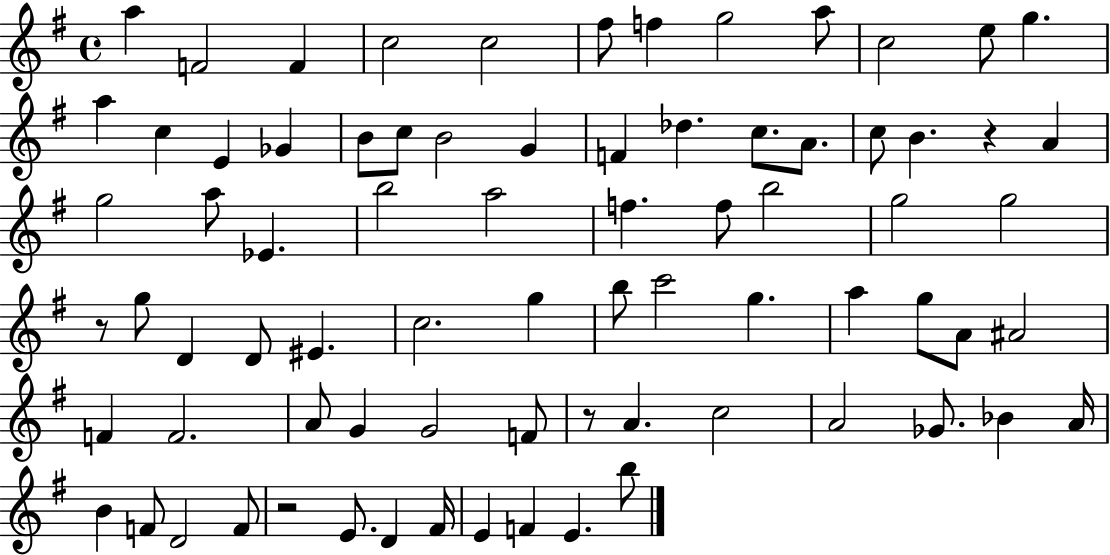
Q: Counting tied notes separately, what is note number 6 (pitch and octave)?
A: F#5